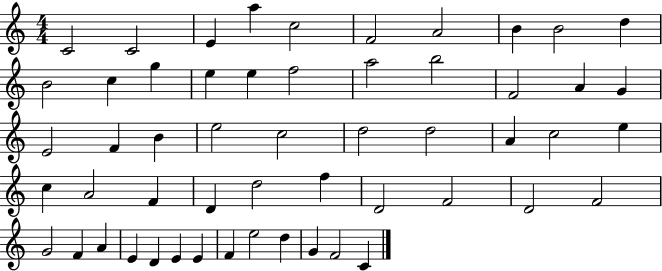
C4/h C4/h E4/q A5/q C5/h F4/h A4/h B4/q B4/h D5/q B4/h C5/q G5/q E5/q E5/q F5/h A5/h B5/h F4/h A4/q G4/q E4/h F4/q B4/q E5/h C5/h D5/h D5/h A4/q C5/h E5/q C5/q A4/h F4/q D4/q D5/h F5/q D4/h F4/h D4/h F4/h G4/h F4/q A4/q E4/q D4/q E4/q E4/q F4/q E5/h D5/q G4/q F4/h C4/q